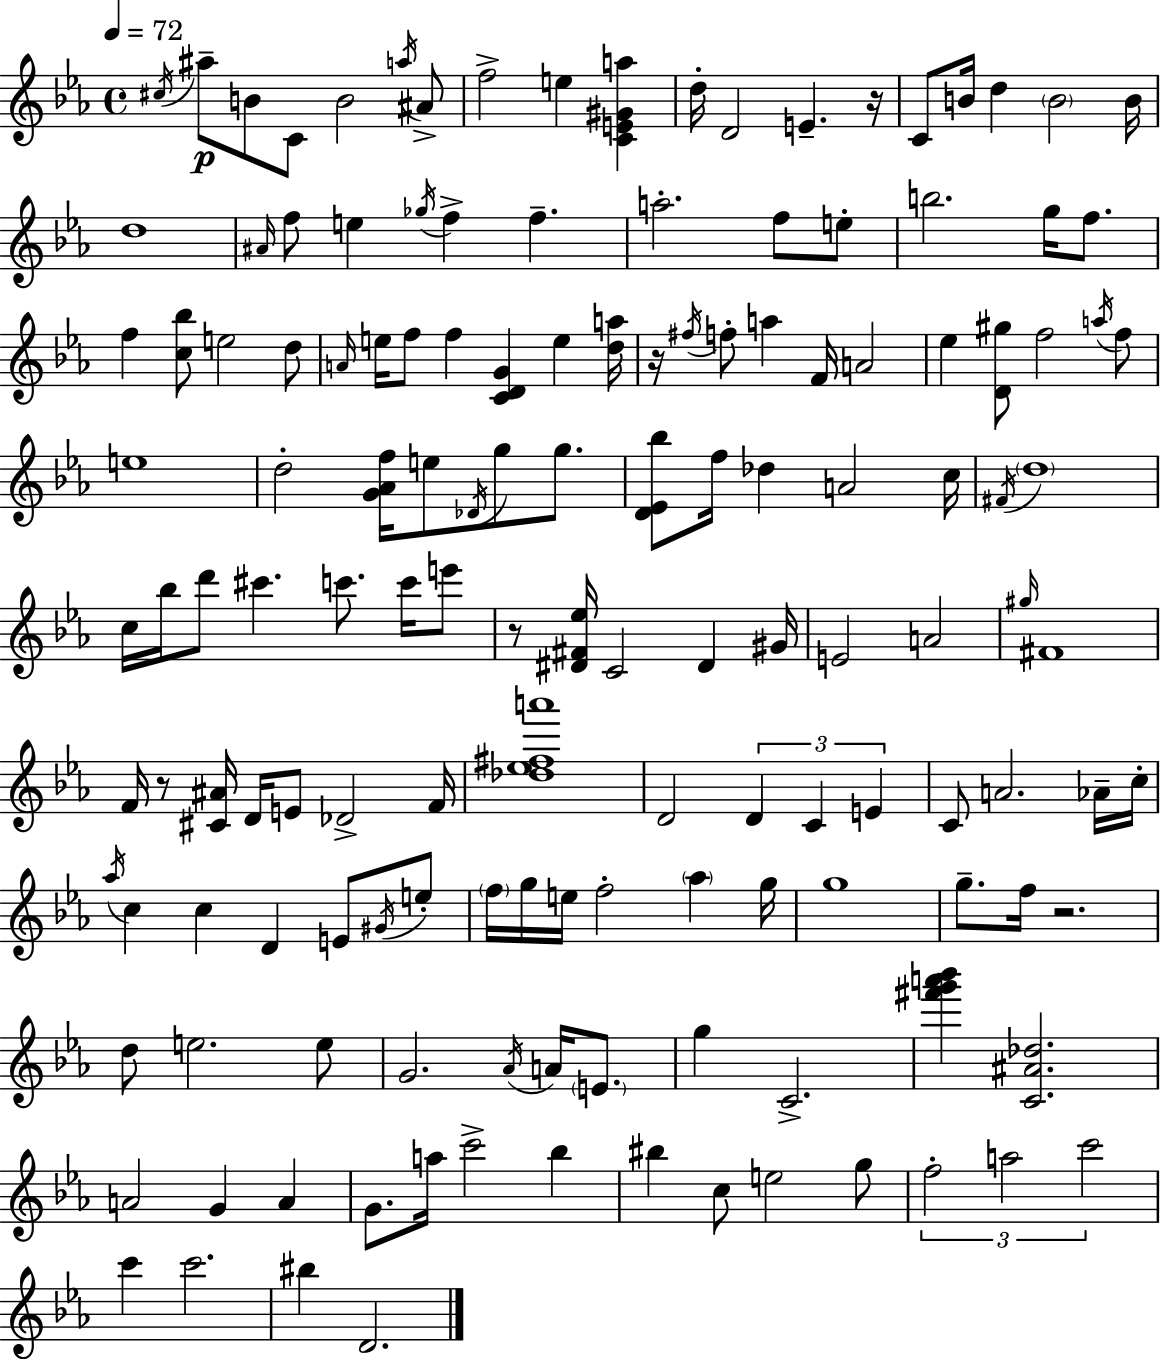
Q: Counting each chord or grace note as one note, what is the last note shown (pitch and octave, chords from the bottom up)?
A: D4